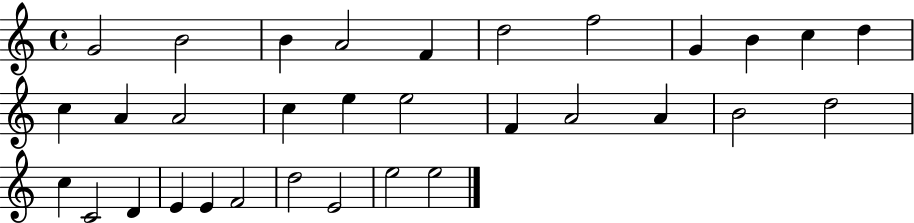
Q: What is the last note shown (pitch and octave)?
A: E5